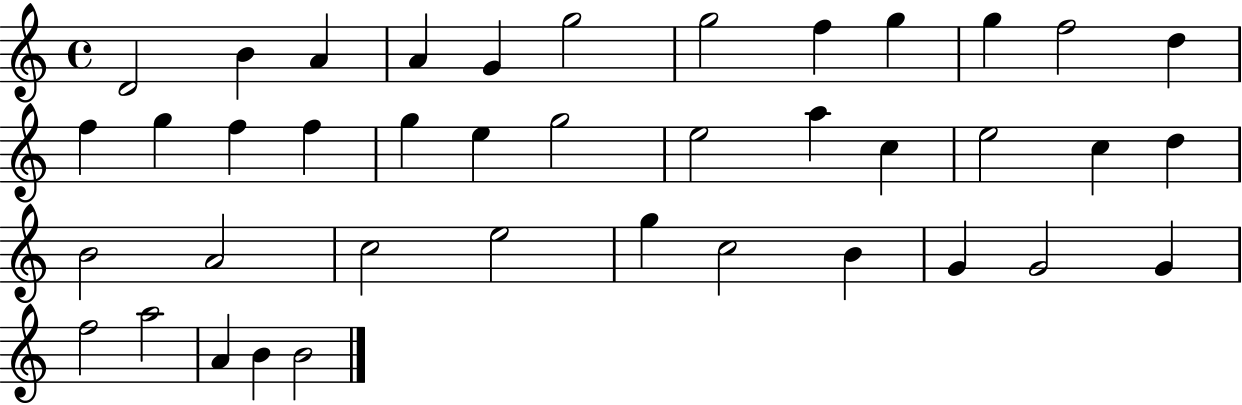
D4/h B4/q A4/q A4/q G4/q G5/h G5/h F5/q G5/q G5/q F5/h D5/q F5/q G5/q F5/q F5/q G5/q E5/q G5/h E5/h A5/q C5/q E5/h C5/q D5/q B4/h A4/h C5/h E5/h G5/q C5/h B4/q G4/q G4/h G4/q F5/h A5/h A4/q B4/q B4/h